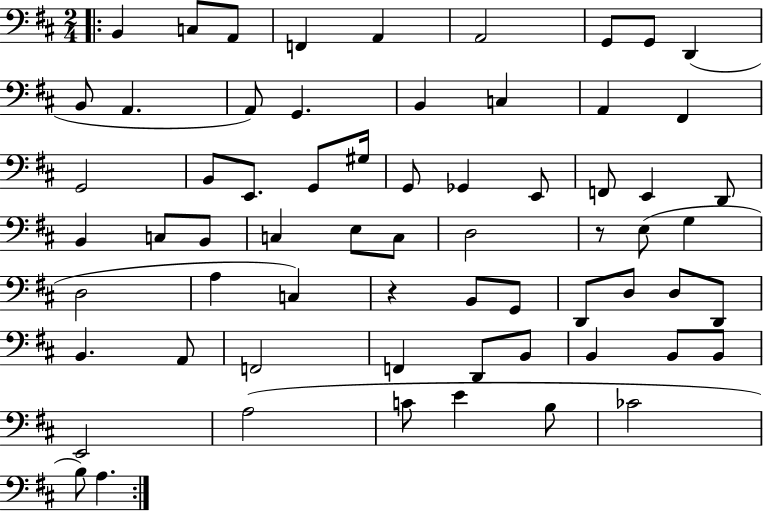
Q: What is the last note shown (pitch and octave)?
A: A3